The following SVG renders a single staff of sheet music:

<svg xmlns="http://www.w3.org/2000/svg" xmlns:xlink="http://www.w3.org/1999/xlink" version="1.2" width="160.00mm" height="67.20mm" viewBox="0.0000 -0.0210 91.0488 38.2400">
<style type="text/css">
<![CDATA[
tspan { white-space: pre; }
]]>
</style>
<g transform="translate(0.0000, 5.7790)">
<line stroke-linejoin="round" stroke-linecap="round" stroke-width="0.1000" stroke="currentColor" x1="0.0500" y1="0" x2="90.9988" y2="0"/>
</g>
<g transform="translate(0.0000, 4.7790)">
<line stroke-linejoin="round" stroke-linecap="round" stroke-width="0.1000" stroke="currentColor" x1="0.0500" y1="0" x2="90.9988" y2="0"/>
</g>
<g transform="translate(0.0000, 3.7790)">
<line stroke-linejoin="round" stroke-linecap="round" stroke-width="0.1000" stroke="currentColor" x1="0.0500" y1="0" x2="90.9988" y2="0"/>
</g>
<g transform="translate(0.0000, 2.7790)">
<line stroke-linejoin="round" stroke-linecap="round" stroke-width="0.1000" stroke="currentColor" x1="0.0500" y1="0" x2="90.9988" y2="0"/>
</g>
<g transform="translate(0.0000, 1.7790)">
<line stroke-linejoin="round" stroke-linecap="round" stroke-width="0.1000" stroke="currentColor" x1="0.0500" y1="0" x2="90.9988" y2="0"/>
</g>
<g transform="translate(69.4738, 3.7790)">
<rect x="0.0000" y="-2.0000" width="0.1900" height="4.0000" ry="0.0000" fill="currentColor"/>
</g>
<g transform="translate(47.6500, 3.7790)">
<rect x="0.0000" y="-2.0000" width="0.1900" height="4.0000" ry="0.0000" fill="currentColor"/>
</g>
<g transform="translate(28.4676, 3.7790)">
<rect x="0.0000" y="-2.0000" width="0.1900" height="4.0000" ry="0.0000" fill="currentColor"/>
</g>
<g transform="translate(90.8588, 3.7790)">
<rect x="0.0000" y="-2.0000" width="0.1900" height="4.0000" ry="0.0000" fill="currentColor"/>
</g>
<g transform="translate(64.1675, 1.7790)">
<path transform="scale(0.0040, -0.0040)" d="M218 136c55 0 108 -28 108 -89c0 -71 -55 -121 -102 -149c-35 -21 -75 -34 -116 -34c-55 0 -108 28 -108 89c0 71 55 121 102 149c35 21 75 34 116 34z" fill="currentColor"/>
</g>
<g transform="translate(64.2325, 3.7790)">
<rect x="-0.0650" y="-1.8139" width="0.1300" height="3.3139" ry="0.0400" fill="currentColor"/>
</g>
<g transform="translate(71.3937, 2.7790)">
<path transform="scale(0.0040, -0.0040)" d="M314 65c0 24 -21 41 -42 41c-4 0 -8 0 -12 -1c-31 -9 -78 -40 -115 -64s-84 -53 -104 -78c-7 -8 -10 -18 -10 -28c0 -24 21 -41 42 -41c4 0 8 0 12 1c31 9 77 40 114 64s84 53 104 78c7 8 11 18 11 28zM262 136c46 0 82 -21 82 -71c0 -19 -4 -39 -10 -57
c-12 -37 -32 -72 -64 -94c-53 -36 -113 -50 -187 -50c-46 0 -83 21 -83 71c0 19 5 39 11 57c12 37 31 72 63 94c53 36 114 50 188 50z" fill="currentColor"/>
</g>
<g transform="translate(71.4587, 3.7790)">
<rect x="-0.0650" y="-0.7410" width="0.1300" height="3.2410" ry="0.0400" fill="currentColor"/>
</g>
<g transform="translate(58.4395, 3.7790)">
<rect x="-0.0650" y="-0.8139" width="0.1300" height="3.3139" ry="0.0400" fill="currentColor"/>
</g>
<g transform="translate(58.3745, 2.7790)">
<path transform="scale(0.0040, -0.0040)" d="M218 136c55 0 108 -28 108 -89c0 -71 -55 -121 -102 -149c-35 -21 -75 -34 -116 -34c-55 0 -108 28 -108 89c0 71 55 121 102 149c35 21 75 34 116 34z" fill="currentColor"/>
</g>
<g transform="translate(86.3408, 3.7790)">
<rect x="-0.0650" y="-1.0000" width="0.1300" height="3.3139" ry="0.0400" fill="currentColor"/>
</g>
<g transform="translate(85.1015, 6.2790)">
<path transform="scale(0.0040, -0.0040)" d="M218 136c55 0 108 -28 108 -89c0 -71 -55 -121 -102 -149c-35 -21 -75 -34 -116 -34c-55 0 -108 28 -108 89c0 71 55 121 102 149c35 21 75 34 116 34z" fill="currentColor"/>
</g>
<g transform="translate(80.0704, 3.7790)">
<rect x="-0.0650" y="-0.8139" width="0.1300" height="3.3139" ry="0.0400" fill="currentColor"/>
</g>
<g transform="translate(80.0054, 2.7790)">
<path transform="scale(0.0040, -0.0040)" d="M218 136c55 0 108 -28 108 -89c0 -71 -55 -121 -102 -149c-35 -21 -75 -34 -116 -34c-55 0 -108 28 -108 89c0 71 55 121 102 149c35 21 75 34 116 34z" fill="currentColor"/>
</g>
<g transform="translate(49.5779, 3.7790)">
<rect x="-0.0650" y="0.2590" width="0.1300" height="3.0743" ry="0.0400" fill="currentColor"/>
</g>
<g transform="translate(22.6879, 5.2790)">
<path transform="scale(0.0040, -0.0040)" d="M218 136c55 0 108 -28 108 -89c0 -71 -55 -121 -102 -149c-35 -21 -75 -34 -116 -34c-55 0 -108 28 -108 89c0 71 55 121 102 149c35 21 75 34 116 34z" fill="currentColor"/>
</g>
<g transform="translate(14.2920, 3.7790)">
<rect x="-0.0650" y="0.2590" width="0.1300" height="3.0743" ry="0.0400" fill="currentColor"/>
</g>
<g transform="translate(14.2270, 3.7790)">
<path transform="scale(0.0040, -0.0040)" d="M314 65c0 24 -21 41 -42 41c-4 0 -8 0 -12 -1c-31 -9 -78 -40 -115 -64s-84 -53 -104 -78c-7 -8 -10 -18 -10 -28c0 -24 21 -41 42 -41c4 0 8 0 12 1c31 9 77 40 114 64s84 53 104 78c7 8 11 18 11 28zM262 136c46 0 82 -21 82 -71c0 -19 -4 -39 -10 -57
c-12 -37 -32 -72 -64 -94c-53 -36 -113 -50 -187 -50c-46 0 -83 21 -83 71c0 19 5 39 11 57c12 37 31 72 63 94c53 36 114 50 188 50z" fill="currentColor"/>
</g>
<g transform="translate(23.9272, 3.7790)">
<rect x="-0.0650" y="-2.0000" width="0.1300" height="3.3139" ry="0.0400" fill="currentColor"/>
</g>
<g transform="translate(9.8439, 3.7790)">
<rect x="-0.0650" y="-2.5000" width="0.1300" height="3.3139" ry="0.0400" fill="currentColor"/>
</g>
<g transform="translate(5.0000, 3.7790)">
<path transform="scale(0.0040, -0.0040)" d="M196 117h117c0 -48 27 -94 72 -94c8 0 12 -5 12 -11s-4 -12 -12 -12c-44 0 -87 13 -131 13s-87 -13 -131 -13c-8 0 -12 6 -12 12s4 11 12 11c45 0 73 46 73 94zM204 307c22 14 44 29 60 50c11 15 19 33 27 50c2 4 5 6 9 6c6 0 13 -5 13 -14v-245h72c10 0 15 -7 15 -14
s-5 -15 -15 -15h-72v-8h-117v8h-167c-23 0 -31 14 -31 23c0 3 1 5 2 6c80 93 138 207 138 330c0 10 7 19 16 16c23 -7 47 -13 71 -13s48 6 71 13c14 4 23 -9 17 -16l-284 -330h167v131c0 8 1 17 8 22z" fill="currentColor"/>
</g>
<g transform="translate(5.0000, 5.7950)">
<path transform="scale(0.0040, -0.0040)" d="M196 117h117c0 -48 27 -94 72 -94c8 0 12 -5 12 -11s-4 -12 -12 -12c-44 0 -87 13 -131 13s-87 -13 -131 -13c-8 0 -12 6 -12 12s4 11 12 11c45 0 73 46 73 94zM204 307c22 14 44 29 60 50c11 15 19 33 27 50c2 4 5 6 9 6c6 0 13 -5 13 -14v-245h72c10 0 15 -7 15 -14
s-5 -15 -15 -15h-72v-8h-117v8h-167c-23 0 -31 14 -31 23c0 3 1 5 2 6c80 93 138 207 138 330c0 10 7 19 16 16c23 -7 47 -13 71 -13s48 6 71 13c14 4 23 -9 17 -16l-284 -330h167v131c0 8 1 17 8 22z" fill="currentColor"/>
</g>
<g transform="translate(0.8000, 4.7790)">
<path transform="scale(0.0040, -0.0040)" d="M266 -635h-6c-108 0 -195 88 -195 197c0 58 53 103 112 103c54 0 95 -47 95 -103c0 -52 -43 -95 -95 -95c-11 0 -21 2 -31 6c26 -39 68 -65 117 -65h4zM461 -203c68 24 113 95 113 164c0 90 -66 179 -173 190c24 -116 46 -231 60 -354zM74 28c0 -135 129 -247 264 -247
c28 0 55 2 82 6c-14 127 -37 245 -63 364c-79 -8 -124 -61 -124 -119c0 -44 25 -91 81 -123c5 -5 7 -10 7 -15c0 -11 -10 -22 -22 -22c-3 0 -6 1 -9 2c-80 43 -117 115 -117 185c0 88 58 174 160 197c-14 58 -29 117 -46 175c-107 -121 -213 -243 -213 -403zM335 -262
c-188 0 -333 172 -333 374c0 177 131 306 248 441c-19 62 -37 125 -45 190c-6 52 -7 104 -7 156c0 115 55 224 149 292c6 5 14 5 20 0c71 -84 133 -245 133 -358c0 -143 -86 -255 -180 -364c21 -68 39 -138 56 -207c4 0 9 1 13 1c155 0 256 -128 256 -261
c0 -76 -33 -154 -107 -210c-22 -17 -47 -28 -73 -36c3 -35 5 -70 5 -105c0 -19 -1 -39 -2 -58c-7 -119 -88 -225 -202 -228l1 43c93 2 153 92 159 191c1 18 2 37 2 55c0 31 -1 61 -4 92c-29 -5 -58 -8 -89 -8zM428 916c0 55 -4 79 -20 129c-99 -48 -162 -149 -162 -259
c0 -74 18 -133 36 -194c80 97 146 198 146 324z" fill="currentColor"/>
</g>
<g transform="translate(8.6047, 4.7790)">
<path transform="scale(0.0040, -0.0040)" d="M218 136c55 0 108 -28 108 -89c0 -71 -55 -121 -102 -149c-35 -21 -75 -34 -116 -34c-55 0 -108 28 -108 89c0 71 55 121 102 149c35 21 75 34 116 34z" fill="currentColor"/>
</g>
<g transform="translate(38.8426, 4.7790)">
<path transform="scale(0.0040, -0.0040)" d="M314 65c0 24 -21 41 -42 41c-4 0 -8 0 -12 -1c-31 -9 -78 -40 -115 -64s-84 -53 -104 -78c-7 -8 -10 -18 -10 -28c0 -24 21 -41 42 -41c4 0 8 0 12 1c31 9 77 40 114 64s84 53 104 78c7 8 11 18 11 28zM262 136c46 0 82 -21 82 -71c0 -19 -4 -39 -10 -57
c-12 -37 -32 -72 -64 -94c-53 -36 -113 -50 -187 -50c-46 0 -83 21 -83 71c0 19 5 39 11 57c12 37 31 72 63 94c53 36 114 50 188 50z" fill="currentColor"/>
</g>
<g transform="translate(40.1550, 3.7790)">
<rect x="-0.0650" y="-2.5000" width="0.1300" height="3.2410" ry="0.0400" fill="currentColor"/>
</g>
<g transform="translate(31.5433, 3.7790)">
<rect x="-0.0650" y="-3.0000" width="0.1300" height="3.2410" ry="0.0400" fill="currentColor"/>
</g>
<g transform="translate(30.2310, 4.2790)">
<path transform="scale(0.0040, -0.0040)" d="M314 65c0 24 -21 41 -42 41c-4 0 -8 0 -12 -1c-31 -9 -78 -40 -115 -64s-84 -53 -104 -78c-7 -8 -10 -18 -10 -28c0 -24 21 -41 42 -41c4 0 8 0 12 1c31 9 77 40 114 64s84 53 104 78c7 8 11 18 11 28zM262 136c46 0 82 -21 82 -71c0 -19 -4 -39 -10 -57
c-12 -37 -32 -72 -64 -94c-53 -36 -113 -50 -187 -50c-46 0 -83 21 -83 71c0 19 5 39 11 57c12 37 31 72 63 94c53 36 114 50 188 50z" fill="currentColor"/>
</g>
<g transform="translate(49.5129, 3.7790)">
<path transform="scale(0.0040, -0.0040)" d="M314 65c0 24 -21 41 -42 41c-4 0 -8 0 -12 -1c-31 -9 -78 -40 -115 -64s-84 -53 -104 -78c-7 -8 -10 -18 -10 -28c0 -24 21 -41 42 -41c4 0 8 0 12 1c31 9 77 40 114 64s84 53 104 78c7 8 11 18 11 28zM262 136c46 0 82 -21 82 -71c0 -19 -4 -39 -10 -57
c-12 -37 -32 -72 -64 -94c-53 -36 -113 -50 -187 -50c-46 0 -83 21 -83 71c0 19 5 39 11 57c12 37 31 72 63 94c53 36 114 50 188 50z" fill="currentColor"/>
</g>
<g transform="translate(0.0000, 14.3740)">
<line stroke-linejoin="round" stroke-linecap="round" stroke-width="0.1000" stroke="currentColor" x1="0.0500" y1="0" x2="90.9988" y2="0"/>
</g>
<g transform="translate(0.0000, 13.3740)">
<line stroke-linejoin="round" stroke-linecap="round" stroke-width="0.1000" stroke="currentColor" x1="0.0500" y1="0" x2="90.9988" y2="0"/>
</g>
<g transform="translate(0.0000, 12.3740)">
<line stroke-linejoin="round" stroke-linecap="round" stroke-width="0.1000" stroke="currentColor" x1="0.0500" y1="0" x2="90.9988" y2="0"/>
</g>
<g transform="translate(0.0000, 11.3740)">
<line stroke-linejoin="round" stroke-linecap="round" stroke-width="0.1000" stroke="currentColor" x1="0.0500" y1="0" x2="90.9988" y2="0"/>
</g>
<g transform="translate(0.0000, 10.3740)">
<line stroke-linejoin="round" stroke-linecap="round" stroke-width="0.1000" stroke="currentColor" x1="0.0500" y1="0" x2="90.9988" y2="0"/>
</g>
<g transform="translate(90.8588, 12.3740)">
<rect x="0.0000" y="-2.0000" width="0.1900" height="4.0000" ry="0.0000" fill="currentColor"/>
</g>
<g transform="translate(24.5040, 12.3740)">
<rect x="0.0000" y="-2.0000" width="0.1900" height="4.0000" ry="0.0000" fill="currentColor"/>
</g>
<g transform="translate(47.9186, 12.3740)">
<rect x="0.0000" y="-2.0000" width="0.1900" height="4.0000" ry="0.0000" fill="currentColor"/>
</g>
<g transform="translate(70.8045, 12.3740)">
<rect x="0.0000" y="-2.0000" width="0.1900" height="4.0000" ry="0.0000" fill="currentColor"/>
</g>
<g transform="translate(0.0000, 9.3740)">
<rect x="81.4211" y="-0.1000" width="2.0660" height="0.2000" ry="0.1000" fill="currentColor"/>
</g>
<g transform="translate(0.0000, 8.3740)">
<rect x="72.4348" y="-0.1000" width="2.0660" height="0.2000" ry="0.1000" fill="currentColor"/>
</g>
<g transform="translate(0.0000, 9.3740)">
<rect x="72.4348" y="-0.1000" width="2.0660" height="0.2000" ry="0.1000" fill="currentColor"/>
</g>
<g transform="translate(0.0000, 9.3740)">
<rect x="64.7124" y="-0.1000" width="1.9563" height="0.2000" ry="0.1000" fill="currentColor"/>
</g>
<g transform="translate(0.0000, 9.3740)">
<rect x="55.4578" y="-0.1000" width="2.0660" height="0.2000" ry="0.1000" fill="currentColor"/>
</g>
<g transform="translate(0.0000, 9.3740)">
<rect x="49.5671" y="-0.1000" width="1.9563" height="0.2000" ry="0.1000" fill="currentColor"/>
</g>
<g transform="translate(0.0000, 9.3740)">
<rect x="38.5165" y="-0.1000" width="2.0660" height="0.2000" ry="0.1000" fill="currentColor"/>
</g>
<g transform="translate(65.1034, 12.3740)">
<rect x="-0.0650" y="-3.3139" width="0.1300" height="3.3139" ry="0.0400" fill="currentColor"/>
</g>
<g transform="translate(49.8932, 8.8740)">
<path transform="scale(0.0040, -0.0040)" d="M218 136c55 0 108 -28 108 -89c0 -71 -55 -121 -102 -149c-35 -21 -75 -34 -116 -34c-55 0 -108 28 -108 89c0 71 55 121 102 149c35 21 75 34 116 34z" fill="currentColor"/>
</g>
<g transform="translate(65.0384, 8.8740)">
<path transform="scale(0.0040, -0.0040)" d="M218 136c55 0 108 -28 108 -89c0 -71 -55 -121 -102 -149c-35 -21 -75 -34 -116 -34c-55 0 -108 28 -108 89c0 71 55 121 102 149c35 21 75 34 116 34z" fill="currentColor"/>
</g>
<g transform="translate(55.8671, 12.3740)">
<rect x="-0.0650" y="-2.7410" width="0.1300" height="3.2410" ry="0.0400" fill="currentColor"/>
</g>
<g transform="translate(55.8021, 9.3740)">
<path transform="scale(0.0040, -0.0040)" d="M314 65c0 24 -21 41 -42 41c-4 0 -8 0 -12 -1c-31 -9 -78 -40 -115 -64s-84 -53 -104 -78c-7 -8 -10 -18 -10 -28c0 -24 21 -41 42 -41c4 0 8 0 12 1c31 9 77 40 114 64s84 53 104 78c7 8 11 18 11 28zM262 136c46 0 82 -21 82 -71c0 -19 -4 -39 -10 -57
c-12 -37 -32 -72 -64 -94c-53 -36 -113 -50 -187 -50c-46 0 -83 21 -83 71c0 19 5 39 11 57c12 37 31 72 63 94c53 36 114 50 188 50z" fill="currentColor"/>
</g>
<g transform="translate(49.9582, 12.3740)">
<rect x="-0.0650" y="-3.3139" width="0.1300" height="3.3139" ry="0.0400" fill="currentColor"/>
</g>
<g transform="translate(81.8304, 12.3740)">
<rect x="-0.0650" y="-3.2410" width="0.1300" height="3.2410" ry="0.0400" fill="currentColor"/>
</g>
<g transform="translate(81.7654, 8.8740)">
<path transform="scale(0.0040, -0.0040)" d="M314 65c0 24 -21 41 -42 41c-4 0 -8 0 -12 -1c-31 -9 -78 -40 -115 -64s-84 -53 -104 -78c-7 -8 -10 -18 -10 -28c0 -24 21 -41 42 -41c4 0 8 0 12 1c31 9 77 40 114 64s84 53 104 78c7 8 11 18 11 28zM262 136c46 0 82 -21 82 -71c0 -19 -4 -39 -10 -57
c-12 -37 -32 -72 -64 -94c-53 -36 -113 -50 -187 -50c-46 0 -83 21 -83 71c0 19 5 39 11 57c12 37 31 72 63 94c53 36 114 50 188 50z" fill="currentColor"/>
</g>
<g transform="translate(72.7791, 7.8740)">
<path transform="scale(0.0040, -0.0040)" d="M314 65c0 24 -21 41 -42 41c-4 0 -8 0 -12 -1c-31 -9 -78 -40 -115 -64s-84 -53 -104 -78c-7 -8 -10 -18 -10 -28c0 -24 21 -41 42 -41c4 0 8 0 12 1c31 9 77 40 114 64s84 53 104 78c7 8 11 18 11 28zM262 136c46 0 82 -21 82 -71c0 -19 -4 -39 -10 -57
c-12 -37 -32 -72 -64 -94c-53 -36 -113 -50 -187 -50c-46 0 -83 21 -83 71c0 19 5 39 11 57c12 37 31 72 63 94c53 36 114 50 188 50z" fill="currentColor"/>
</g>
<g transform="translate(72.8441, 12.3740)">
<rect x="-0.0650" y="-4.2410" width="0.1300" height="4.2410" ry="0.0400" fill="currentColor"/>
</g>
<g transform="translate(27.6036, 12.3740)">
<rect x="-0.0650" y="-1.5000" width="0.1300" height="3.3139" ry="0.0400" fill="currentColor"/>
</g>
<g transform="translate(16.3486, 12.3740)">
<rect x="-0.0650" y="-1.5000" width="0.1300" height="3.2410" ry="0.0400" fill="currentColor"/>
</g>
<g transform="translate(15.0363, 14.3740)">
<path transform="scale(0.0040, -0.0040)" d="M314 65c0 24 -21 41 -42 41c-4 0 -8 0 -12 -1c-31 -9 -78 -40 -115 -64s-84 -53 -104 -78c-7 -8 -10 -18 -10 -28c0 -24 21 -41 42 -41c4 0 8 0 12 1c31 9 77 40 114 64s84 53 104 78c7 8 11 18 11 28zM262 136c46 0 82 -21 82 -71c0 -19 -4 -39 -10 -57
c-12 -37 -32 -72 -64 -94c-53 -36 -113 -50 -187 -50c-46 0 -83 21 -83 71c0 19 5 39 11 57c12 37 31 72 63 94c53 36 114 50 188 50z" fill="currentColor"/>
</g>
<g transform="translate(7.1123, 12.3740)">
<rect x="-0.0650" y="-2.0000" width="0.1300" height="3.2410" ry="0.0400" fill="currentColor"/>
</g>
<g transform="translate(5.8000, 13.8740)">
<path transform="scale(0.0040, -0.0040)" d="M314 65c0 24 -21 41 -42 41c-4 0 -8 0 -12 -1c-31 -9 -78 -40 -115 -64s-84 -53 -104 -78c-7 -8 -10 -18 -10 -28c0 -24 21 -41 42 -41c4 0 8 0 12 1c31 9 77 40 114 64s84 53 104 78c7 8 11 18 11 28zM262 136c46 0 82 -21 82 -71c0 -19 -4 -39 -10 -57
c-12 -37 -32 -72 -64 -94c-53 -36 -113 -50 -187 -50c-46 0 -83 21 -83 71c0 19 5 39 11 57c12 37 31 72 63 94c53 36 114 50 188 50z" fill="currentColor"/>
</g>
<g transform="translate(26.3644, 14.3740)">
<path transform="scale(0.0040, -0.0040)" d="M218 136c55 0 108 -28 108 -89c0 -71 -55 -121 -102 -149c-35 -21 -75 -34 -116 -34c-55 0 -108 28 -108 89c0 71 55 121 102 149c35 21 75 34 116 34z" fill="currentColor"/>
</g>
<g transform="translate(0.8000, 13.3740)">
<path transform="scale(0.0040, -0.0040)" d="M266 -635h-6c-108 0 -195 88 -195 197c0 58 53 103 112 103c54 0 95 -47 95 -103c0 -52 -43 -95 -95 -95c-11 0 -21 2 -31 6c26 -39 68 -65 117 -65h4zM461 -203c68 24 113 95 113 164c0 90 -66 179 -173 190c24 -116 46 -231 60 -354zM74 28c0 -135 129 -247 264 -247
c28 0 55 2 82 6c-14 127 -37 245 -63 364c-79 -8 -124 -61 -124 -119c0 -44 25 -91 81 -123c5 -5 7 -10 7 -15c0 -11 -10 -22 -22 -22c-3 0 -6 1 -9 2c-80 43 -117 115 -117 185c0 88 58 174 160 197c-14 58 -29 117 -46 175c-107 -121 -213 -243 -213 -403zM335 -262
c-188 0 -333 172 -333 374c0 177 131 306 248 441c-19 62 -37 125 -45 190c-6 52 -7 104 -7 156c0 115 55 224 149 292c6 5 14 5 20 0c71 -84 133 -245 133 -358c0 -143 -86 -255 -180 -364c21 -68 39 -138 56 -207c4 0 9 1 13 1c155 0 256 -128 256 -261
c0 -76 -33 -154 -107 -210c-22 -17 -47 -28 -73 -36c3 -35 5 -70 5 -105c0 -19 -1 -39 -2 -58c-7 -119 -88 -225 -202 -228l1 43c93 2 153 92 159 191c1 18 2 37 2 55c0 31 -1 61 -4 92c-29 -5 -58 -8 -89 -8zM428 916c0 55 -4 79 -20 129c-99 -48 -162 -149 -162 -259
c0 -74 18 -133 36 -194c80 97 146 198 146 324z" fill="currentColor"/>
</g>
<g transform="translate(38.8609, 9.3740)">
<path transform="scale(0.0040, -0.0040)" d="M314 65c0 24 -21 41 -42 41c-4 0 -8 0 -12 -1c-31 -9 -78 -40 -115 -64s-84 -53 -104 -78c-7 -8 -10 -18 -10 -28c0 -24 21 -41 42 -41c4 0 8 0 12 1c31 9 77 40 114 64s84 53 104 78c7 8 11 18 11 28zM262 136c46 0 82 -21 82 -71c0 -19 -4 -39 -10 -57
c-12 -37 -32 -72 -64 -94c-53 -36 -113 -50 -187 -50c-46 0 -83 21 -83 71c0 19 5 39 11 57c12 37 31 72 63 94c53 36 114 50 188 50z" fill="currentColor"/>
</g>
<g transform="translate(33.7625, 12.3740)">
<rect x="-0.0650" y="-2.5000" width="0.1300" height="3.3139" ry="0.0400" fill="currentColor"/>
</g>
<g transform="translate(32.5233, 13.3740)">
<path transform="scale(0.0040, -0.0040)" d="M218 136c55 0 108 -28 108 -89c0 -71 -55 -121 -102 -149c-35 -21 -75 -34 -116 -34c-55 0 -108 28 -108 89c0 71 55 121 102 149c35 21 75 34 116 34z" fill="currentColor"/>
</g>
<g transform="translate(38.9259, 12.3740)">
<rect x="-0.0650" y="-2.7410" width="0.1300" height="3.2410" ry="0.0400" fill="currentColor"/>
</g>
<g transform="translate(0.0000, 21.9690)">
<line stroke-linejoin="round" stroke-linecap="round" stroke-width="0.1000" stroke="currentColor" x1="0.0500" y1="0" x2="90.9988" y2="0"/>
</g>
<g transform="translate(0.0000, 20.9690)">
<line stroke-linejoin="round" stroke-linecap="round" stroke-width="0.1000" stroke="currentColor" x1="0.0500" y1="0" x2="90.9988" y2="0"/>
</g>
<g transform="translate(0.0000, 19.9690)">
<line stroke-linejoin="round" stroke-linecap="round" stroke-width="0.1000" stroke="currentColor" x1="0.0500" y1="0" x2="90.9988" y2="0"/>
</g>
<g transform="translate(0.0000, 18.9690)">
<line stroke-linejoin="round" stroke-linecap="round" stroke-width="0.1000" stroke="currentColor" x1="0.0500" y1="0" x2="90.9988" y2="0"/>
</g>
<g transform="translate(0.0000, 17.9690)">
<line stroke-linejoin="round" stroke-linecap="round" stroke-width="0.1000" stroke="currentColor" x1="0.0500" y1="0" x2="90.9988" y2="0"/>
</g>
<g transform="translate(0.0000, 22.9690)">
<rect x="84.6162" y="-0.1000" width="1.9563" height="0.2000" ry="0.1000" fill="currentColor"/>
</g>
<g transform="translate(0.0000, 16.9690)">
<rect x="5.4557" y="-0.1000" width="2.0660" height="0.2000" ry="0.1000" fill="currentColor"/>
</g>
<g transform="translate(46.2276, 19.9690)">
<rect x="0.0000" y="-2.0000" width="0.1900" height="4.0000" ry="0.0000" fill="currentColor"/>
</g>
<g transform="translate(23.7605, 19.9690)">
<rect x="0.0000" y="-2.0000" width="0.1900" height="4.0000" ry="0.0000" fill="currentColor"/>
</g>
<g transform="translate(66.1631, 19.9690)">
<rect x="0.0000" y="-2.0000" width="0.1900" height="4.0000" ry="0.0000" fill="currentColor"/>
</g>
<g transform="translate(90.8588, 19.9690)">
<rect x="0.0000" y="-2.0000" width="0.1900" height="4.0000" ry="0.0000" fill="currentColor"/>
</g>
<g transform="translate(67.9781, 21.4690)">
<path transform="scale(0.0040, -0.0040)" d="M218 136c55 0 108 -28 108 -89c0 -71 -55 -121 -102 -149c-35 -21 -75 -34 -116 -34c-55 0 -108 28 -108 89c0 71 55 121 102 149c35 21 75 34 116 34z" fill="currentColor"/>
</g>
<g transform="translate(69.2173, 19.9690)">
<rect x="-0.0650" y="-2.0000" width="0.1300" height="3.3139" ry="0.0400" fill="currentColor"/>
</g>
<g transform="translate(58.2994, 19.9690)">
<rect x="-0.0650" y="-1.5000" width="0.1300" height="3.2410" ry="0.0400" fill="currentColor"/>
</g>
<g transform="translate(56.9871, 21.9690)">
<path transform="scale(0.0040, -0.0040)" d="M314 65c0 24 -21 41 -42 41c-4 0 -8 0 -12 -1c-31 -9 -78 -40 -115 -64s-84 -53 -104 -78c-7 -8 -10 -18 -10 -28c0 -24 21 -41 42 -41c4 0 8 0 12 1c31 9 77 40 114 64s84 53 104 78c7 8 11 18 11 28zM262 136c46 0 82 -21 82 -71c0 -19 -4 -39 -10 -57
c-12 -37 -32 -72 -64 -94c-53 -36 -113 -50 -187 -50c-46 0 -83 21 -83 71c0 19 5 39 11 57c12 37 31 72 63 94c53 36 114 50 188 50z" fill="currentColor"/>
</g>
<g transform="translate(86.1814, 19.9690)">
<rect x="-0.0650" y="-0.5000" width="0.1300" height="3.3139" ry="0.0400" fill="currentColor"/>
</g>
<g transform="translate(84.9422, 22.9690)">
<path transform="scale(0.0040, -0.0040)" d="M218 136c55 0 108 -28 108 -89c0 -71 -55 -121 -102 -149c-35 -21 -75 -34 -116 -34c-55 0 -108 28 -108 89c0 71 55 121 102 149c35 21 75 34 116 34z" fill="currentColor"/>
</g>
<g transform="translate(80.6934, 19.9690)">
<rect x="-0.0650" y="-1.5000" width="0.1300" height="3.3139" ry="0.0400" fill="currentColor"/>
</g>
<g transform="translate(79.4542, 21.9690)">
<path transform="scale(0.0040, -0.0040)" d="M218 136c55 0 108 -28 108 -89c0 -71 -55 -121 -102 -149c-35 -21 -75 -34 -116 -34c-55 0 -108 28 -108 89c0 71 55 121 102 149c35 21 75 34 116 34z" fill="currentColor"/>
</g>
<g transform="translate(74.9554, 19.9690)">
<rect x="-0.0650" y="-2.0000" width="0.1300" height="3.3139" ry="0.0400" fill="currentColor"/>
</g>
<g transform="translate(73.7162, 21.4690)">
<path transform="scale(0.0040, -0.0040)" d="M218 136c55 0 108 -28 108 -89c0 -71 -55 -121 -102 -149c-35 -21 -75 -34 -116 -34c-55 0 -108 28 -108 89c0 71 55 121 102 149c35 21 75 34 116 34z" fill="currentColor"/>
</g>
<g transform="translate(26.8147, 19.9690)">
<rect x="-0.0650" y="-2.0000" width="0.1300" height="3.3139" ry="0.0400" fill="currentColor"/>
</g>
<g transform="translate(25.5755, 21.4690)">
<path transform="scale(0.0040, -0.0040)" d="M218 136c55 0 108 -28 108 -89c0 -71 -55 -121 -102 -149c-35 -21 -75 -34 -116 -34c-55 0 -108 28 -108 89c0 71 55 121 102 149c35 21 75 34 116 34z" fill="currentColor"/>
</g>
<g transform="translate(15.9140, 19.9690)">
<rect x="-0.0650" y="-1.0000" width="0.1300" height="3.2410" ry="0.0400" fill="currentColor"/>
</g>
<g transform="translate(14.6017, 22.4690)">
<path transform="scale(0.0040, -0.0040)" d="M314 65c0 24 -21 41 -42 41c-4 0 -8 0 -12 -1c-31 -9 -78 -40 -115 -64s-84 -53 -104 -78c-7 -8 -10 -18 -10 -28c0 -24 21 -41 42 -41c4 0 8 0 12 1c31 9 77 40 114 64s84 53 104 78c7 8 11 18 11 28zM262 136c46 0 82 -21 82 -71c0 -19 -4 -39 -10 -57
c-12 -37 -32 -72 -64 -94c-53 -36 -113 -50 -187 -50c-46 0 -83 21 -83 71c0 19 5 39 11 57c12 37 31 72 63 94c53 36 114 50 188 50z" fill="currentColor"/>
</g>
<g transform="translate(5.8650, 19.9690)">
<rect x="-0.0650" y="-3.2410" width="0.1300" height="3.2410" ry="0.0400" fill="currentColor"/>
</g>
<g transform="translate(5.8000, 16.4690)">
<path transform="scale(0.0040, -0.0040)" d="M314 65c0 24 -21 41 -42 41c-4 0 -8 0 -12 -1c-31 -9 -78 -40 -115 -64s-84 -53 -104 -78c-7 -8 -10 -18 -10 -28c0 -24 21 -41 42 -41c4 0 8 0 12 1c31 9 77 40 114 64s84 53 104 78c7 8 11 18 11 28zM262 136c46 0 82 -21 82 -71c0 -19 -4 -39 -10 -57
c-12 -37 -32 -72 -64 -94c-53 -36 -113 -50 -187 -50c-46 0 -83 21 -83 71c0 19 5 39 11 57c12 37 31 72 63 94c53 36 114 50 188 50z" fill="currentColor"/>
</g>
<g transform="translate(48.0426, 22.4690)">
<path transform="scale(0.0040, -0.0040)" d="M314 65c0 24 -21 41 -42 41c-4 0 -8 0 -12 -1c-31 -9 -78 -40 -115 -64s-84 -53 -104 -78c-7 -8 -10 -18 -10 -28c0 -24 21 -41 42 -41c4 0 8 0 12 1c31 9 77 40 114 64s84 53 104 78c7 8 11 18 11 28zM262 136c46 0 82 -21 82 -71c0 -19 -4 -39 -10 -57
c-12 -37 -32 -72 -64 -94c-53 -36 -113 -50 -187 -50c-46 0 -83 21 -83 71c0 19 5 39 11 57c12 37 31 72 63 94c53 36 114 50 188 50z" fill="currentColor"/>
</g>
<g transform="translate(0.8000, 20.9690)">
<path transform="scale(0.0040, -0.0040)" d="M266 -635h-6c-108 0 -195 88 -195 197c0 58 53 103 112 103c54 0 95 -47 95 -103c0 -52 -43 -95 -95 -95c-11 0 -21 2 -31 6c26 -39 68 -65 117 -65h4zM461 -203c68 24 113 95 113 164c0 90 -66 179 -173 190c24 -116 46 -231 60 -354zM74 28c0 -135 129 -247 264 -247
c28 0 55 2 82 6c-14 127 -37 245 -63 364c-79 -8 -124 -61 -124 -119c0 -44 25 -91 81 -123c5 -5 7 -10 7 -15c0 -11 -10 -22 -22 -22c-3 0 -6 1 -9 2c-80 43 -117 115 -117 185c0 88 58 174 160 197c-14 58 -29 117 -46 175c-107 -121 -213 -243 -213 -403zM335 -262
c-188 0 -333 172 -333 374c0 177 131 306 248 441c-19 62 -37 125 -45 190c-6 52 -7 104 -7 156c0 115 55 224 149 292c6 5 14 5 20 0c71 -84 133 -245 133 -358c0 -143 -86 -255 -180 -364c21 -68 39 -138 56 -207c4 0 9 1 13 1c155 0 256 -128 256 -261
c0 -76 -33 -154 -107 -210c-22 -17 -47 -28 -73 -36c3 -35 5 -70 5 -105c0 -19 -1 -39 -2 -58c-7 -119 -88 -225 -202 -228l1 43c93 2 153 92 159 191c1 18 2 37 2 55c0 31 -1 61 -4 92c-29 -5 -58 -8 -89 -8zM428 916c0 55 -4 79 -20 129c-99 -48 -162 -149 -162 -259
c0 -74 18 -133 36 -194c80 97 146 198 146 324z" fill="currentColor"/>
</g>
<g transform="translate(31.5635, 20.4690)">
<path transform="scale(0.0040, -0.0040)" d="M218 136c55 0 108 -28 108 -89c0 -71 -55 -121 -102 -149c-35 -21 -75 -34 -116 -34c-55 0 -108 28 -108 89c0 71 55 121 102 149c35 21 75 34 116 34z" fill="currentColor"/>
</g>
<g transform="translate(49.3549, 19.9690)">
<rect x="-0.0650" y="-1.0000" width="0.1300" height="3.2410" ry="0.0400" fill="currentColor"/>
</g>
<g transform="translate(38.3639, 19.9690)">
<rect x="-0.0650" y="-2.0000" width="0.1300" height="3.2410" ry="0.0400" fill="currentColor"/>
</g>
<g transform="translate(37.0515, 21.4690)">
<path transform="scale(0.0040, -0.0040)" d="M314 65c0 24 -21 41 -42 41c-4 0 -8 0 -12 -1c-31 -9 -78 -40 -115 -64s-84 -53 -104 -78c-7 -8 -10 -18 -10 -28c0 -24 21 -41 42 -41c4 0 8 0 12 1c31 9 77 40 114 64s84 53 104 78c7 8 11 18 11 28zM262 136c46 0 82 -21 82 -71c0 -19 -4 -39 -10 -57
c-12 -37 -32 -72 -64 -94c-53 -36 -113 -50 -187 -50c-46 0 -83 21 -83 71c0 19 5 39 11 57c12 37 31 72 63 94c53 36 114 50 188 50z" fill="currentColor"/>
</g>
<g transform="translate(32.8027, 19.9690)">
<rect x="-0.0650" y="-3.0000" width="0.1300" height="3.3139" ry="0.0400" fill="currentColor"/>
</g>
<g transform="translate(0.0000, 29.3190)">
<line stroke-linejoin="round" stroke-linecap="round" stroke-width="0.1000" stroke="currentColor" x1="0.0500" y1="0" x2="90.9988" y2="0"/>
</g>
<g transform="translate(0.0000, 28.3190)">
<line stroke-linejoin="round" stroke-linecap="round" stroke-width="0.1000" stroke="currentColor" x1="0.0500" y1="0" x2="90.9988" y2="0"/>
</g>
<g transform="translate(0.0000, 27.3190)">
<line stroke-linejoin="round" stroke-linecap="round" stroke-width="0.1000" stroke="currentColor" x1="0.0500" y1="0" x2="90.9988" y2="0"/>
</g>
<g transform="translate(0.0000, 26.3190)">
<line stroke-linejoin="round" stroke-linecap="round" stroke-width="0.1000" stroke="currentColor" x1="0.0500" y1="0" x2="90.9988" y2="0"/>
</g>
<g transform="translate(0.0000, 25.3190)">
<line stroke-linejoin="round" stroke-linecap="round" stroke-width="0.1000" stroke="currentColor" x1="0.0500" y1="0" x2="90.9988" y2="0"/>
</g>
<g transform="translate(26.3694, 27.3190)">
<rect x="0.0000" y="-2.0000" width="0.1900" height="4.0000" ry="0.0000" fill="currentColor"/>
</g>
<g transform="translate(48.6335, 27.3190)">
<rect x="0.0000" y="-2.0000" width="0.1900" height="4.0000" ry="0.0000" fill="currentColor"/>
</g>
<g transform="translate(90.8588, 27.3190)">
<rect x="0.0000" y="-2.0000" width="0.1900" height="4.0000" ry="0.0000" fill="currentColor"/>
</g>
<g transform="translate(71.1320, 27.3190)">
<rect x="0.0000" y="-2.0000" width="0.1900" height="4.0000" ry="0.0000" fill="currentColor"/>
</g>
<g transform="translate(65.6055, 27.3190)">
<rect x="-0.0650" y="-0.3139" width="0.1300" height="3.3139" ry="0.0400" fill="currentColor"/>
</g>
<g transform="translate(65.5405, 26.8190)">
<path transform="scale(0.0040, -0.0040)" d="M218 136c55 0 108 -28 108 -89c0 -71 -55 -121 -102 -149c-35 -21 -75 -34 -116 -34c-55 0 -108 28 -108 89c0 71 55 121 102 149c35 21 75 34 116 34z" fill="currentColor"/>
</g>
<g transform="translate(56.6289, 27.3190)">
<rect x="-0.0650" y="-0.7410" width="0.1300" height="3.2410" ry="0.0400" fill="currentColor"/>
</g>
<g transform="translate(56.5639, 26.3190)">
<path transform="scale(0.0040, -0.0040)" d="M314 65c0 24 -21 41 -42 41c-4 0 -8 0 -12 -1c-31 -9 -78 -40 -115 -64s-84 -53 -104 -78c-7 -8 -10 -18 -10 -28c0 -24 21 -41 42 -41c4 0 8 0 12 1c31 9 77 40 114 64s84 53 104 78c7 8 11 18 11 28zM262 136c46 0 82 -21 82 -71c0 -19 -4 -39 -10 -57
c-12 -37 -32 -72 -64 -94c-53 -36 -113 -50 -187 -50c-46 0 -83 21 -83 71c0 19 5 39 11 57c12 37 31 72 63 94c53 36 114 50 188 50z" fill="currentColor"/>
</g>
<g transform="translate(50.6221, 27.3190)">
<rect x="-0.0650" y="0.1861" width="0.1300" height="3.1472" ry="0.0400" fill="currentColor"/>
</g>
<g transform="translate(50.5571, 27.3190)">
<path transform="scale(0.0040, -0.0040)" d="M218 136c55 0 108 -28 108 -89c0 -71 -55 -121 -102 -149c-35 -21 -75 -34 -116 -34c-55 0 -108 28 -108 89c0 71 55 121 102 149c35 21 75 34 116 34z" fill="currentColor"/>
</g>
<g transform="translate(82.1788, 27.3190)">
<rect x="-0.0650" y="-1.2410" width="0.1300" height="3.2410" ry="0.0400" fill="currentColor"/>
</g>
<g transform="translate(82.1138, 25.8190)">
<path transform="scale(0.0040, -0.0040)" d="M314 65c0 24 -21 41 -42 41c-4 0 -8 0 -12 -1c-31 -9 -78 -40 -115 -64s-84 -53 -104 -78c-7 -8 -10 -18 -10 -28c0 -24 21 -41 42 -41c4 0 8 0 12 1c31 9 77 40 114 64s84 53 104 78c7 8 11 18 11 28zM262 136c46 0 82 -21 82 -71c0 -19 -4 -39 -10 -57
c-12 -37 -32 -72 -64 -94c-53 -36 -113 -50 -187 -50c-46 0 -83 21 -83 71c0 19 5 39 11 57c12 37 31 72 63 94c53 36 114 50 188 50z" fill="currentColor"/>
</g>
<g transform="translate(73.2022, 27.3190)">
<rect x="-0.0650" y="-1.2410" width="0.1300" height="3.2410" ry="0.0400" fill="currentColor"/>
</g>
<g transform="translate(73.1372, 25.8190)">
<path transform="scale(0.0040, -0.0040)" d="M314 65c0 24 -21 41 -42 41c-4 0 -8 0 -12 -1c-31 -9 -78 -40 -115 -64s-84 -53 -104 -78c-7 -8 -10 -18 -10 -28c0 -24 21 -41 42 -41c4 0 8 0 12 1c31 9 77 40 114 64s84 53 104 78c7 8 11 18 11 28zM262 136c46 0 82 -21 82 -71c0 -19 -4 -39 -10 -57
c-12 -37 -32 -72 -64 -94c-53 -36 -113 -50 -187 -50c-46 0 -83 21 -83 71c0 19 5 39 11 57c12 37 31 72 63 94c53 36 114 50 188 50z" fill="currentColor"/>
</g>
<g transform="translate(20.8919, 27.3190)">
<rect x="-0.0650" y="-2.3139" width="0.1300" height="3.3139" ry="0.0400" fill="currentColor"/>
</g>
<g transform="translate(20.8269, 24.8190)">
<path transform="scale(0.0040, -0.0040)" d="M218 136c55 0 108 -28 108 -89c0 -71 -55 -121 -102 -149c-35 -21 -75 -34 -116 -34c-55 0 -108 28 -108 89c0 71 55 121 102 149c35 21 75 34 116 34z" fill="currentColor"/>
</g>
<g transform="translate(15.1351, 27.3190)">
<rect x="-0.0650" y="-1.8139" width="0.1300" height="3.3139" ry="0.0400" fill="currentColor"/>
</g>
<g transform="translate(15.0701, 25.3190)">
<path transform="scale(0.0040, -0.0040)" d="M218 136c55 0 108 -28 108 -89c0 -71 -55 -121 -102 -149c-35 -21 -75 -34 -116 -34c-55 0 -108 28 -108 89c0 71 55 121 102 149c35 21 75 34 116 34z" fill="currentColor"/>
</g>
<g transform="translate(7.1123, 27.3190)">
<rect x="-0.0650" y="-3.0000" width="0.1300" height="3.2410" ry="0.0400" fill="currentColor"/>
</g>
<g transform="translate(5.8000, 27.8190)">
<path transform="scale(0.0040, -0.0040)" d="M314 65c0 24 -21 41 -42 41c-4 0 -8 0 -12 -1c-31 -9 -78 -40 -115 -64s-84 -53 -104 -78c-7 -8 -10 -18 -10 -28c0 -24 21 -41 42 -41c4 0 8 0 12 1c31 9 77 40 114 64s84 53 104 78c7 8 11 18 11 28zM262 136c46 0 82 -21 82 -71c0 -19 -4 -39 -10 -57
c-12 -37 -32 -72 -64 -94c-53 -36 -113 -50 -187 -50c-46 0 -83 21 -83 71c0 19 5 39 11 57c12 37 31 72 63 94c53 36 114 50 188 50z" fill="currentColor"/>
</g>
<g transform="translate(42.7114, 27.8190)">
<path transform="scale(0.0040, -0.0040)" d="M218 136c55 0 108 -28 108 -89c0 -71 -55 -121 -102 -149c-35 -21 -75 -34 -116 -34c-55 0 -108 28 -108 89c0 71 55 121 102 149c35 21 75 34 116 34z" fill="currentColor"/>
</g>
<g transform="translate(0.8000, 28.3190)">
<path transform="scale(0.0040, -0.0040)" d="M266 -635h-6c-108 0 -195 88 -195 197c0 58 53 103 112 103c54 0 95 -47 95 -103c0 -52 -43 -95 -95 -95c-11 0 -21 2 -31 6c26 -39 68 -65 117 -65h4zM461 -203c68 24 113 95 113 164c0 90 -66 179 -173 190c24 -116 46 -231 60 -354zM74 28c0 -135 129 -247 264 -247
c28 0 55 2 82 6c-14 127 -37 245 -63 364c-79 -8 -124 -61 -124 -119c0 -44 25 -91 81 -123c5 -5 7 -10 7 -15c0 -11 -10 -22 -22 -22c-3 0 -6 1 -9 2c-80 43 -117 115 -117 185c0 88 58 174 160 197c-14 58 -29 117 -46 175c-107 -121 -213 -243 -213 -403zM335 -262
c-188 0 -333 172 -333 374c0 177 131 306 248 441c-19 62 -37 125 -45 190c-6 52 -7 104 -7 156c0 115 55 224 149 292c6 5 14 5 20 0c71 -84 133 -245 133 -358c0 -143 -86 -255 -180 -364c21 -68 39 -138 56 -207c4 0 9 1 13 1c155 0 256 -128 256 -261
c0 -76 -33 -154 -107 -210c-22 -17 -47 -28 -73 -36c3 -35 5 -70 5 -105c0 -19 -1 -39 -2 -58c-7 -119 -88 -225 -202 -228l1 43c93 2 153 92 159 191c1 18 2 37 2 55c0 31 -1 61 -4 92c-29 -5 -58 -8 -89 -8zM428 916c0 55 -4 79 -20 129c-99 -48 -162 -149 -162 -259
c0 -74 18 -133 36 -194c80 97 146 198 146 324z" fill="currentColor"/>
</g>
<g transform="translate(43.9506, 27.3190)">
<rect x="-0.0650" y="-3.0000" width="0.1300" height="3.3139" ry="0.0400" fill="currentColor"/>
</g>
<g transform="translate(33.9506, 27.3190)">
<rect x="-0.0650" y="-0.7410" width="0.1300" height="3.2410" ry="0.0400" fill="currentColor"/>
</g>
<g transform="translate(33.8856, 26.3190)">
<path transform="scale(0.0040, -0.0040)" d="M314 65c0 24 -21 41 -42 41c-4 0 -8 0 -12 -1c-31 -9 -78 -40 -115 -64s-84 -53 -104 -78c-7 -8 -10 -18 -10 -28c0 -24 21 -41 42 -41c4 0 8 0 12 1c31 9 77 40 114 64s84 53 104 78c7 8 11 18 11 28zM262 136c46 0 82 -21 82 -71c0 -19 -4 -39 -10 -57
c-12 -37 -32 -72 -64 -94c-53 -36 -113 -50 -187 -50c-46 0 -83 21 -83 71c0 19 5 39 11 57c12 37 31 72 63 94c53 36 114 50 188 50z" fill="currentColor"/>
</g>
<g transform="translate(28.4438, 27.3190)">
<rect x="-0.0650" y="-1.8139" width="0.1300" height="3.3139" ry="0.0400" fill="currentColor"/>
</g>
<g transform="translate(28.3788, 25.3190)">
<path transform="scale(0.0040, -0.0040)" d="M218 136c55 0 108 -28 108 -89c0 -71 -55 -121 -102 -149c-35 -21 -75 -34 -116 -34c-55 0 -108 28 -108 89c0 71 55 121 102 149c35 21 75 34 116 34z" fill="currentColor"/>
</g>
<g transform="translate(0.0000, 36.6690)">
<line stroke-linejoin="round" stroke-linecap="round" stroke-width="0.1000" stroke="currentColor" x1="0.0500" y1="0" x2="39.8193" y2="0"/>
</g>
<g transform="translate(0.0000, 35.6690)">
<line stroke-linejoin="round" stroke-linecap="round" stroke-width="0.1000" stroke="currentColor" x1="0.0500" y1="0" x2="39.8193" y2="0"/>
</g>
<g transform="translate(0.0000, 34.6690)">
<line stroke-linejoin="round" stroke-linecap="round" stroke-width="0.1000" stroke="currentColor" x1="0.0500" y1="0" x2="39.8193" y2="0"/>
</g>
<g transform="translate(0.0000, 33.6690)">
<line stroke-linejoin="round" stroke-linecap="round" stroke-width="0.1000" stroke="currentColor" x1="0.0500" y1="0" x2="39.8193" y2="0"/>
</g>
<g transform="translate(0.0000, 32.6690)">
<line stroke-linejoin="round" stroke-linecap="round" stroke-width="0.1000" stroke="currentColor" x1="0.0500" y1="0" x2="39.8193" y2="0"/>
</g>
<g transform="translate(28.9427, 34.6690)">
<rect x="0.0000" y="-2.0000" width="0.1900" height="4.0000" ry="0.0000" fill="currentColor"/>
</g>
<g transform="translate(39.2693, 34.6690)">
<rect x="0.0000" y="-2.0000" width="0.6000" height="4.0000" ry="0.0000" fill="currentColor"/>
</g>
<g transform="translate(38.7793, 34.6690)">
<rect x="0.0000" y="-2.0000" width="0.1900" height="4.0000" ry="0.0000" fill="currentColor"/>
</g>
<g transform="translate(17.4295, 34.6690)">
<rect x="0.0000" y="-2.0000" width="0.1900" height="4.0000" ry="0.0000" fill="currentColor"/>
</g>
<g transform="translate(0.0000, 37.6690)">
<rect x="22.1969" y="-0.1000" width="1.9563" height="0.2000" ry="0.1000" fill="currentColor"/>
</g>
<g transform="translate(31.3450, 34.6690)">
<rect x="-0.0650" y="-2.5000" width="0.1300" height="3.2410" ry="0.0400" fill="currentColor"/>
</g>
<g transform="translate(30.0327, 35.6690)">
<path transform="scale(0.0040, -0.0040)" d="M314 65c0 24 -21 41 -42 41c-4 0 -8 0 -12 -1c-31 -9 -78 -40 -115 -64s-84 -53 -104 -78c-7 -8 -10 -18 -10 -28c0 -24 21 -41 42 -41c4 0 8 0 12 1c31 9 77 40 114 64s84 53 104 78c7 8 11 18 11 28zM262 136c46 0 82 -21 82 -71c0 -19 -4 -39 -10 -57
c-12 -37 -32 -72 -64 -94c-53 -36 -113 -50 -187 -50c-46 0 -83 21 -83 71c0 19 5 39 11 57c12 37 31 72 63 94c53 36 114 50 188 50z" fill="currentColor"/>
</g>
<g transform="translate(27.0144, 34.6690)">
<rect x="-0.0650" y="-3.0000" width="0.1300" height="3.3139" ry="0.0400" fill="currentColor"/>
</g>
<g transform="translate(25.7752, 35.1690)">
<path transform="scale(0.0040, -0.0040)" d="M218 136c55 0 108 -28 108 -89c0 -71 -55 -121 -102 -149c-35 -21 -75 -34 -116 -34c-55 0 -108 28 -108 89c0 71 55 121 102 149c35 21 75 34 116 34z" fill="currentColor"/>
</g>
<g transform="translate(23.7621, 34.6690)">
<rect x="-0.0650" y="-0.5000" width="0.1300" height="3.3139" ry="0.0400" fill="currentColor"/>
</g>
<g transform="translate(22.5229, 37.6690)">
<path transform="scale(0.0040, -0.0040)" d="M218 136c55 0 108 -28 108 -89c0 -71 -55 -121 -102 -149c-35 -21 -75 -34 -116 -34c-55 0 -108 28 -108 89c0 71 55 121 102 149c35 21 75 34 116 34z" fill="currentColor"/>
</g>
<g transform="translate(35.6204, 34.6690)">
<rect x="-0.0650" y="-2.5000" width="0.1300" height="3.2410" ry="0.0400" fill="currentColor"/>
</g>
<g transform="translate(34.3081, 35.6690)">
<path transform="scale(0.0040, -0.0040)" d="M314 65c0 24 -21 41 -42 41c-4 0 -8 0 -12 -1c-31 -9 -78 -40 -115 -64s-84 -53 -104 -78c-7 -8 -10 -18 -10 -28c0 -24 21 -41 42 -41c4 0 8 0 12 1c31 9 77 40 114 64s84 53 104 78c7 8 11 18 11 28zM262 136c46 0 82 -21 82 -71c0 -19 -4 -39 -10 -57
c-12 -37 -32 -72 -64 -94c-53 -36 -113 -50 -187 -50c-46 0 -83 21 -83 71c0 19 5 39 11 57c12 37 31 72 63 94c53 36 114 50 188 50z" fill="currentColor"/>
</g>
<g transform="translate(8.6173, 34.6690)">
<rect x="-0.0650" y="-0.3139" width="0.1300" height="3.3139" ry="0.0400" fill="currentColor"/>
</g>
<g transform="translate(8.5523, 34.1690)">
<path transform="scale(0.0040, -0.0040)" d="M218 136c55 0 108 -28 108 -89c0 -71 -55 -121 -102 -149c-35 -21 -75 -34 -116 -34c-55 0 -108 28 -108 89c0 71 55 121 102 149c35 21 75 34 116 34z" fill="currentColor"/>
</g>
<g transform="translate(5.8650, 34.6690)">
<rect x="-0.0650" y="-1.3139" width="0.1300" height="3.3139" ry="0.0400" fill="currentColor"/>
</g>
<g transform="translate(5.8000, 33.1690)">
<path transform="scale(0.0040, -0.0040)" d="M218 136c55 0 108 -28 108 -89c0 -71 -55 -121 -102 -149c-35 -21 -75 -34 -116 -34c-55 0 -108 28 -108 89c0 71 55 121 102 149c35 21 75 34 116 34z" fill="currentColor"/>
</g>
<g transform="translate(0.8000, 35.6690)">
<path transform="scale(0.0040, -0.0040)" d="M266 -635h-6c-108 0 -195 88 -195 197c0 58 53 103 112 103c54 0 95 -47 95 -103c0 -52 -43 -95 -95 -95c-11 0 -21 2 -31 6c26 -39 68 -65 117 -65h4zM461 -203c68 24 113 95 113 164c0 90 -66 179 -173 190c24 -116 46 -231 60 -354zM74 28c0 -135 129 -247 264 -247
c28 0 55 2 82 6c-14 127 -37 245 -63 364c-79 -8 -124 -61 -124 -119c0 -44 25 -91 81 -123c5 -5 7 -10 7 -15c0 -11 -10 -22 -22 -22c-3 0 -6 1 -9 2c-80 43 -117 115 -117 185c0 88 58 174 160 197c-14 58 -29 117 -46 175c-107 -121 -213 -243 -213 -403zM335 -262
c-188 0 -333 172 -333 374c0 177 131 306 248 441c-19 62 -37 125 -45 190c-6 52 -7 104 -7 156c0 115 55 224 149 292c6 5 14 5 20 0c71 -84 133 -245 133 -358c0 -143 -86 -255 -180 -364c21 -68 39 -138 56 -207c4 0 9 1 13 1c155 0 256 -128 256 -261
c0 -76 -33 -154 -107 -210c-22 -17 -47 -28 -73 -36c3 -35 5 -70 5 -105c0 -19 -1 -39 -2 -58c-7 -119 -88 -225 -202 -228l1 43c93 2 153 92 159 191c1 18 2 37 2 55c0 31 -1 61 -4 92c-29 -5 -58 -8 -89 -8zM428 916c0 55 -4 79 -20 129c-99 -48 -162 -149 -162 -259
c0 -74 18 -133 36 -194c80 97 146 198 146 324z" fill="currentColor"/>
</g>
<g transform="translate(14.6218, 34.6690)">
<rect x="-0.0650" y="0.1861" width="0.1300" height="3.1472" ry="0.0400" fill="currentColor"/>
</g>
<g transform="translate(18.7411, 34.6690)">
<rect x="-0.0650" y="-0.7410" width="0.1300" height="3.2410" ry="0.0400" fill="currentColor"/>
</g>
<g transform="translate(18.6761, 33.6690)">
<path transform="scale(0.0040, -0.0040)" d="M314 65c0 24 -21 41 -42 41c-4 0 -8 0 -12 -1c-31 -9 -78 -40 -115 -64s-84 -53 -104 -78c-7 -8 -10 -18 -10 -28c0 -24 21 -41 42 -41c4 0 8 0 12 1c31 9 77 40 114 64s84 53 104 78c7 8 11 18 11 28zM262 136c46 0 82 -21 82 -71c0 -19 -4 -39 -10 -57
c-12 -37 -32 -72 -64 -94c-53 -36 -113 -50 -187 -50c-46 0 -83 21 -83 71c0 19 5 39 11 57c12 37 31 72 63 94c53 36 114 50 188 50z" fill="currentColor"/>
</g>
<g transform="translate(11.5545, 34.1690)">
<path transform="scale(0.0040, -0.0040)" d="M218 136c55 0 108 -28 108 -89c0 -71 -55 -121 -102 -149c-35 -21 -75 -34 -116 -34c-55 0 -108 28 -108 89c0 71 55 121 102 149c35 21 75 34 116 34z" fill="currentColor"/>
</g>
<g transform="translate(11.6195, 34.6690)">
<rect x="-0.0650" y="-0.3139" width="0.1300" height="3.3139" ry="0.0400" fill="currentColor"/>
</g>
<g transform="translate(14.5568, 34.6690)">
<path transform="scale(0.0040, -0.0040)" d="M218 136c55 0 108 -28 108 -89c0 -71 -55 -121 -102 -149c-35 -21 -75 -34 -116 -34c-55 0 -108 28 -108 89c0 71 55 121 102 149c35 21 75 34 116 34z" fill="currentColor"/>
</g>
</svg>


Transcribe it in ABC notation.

X:1
T:
M:4/4
L:1/8
K:C
G2 B4 F2 | A4 G4 | B4 d2 f2 | d4 d2 D2 |
F4 E4 | E2 G2 a4 | b2 a4 b2 | d'4 b4 |
b4 D4 | F2 A2 F4 | D4 E4 | F2 F2 E2 C2 |
A4 f2 g2 | f2 d4 A2 | B2 d4 c2 | e4 e4 |
e2 c2 c2 B2 | d4 C2 A2 | G4 G4 |]